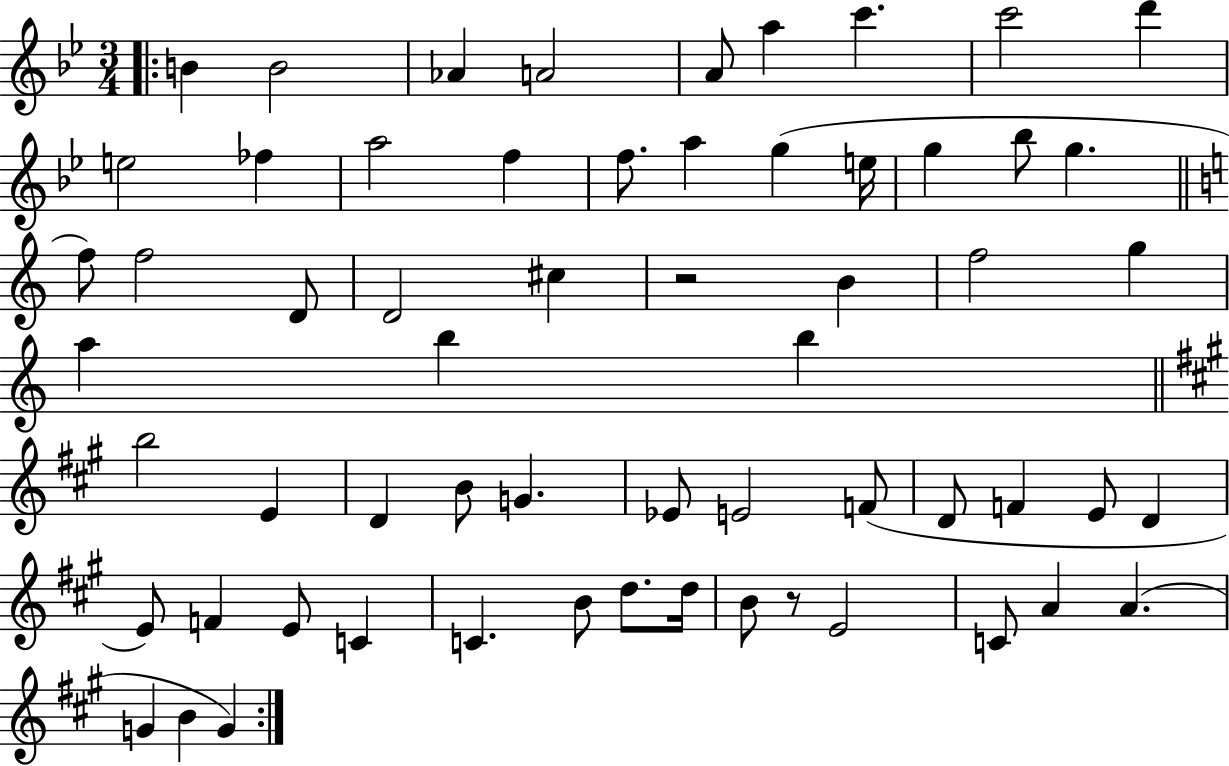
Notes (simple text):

B4/q B4/h Ab4/q A4/h A4/e A5/q C6/q. C6/h D6/q E5/h Fb5/q A5/h F5/q F5/e. A5/q G5/q E5/s G5/q Bb5/e G5/q. F5/e F5/h D4/e D4/h C#5/q R/h B4/q F5/h G5/q A5/q B5/q B5/q B5/h E4/q D4/q B4/e G4/q. Eb4/e E4/h F4/e D4/e F4/q E4/e D4/q E4/e F4/q E4/e C4/q C4/q. B4/e D5/e. D5/s B4/e R/e E4/h C4/e A4/q A4/q. G4/q B4/q G4/q